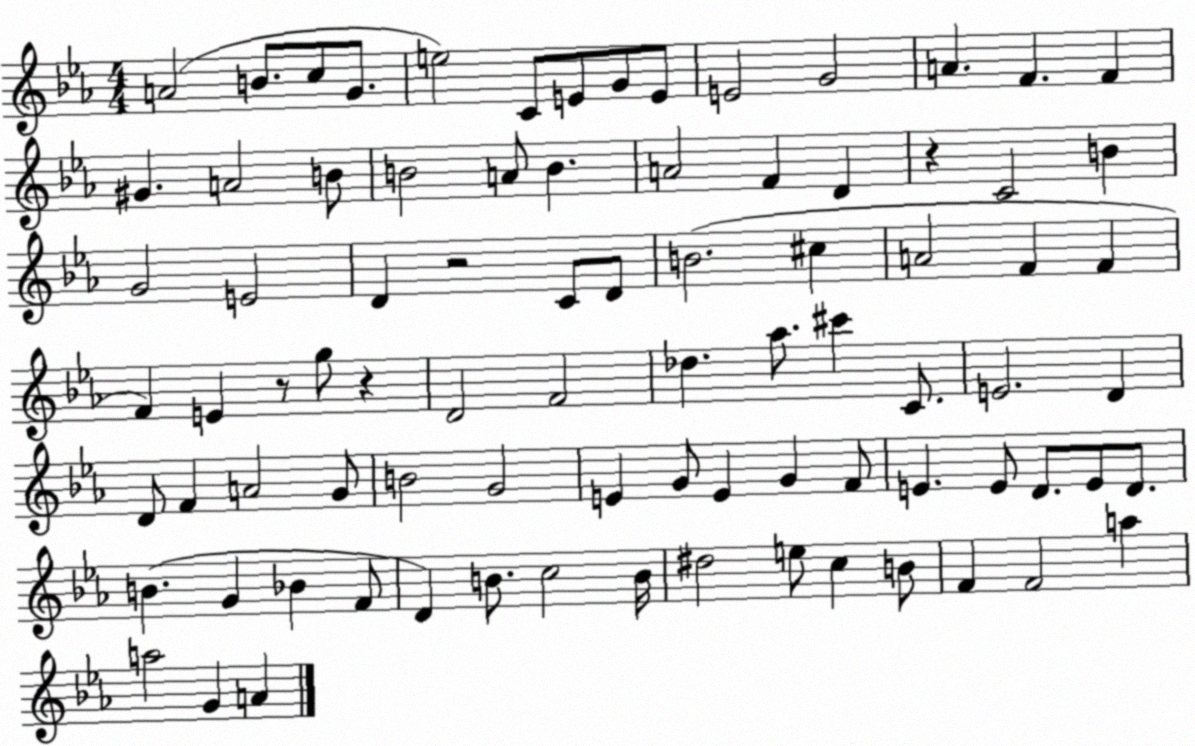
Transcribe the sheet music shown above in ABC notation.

X:1
T:
M:4/4
L:1/8
K:Eb
(=A4 =B3/2 c G3/2 | =e4) C =E G =E | =E4 G4 | =A3 F3 F2 |
^G3 =A4 =B | =B4 =A =B3 | =A4 F2 D2 | z2 C4 =B2 |
G4 =E4 | D2 z4 C D | (=B6 ^c2 | =A4 F2 F2 |
F2) =E2 z g z2 | D4 F4 | _d3 a3/2 ^c'2 =C3/2 | =E6 D2 |
D F2 =A4 G | =B4 G4 | =E2 G =E2 G2 F | =E3 =E D3/2 =E D3/2 |
(=B3 G2 _B2 F | D2) =B3/2 c4 =B/2 | ^d4 =e c2 =B | F2 F4 =a2 |
=a4 G2 =A2 |]